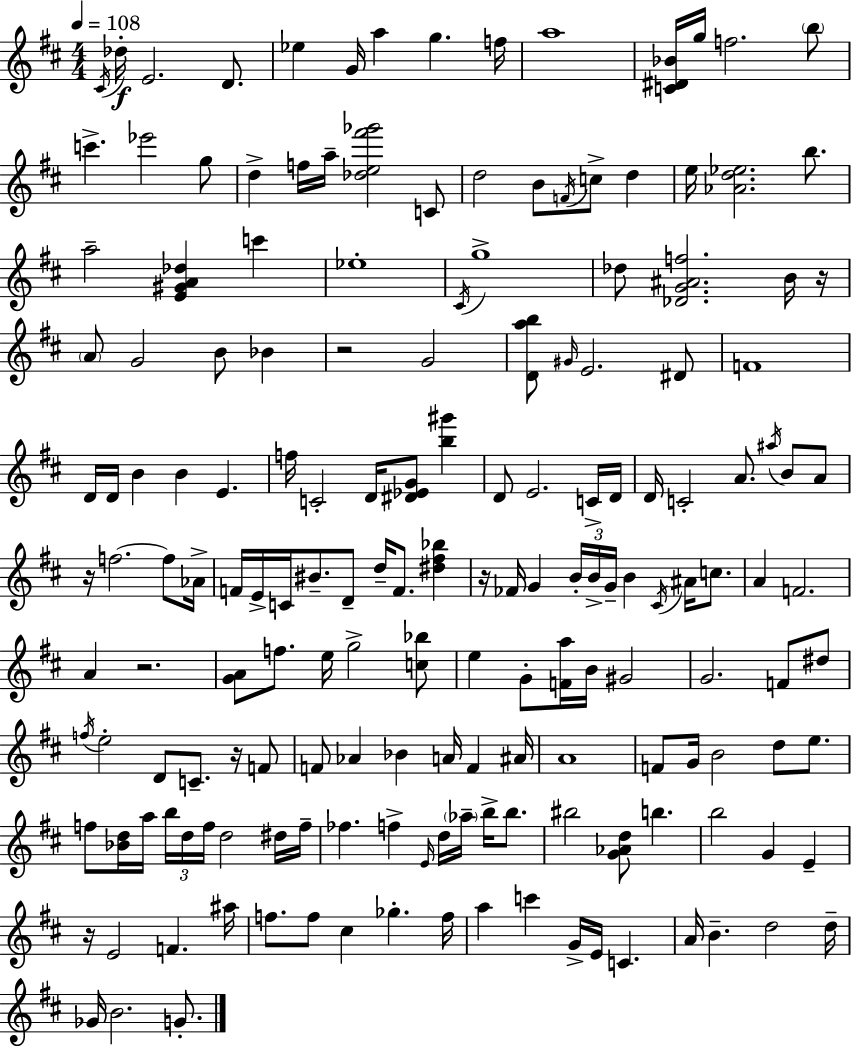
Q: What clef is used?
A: treble